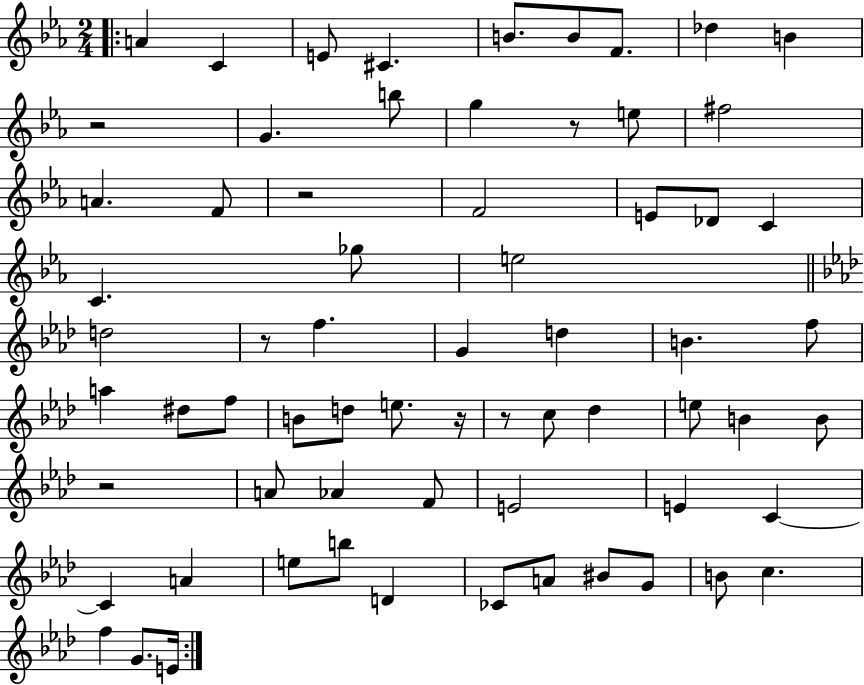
A4/q C4/q E4/e C#4/q. B4/e. B4/e F4/e. Db5/q B4/q R/h G4/q. B5/e G5/q R/e E5/e F#5/h A4/q. F4/e R/h F4/h E4/e Db4/e C4/q C4/q. Gb5/e E5/h D5/h R/e F5/q. G4/q D5/q B4/q. F5/e A5/q D#5/e F5/e B4/e D5/e E5/e. R/s R/e C5/e Db5/q E5/e B4/q B4/e R/h A4/e Ab4/q F4/e E4/h E4/q C4/q C4/q A4/q E5/e B5/e D4/q Cb4/e A4/e B#4/e G4/e B4/e C5/q. F5/q G4/e. E4/s